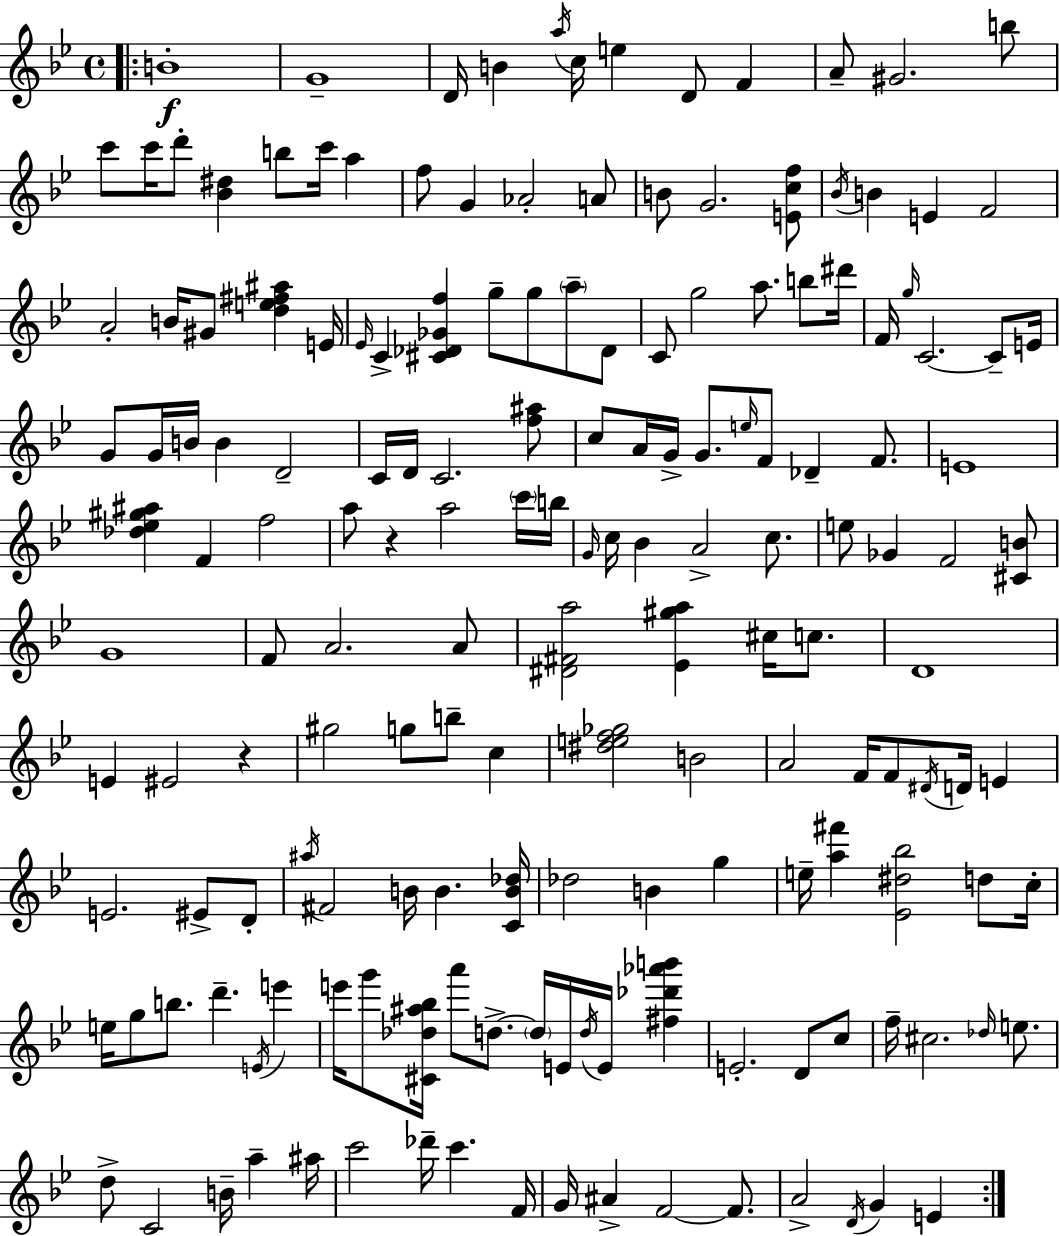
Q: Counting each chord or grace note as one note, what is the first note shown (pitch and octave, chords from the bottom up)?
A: B4